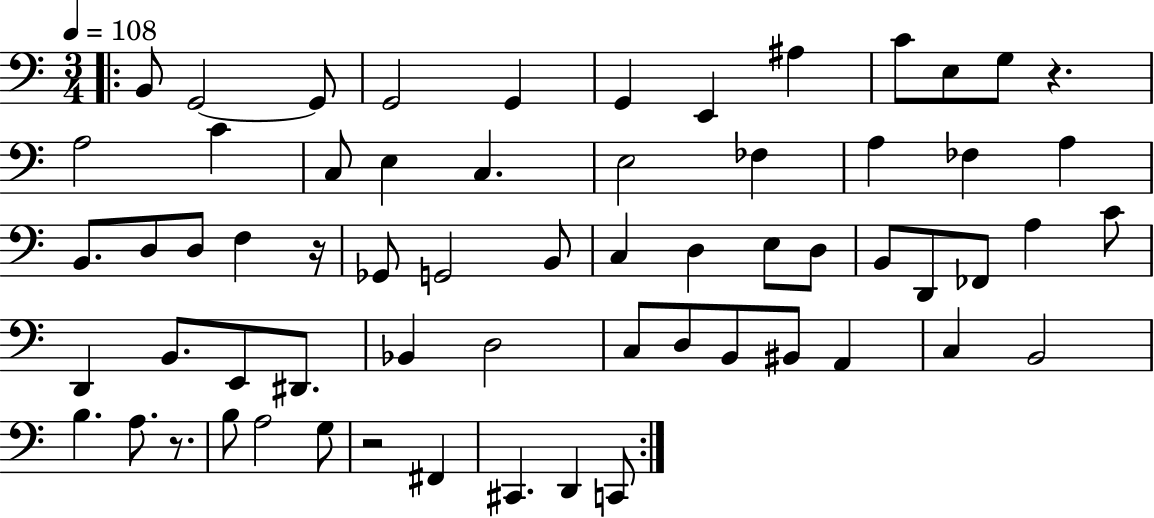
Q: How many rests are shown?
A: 4